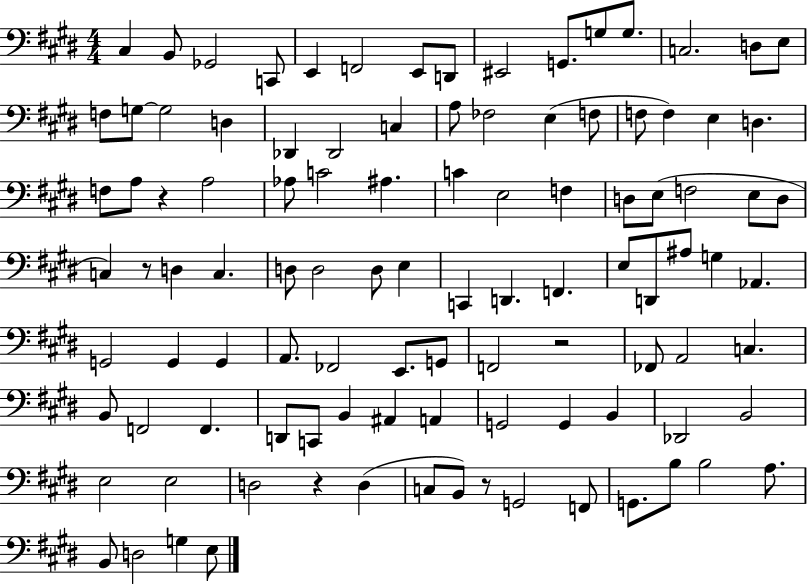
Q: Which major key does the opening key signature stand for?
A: E major